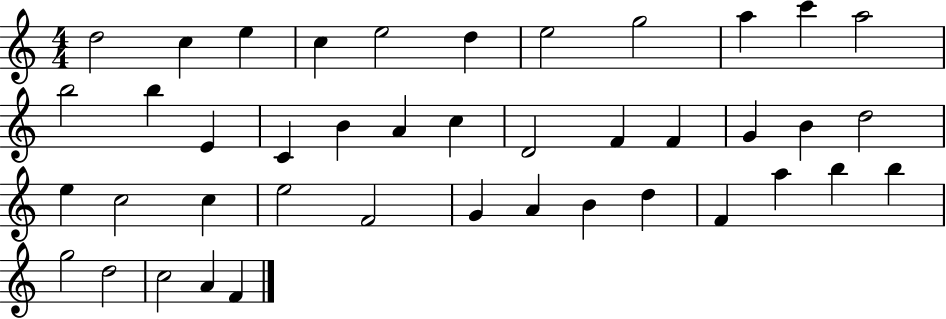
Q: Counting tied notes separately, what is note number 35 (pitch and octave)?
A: A5